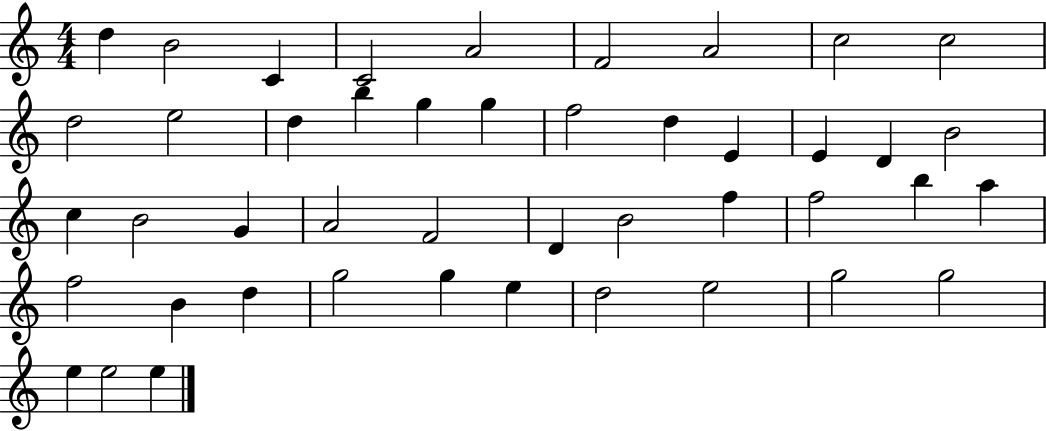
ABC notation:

X:1
T:
M:4/4
L:1/8
K:C
d2 B4 C2 | C4 A4 | F4 A4 | c4 c4 |
d4 e4 | d2 b2 g2 g2 | f4 d2 E2 | E2 D2 B4 |
c2 B4 G2 | A4 F4 | D2 B4 f2 | f4 b2 a2 |
f4 B2 d2 | g4 g2 e2 | d4 e4 | g4 g4 |
e2 e4 e2 |]